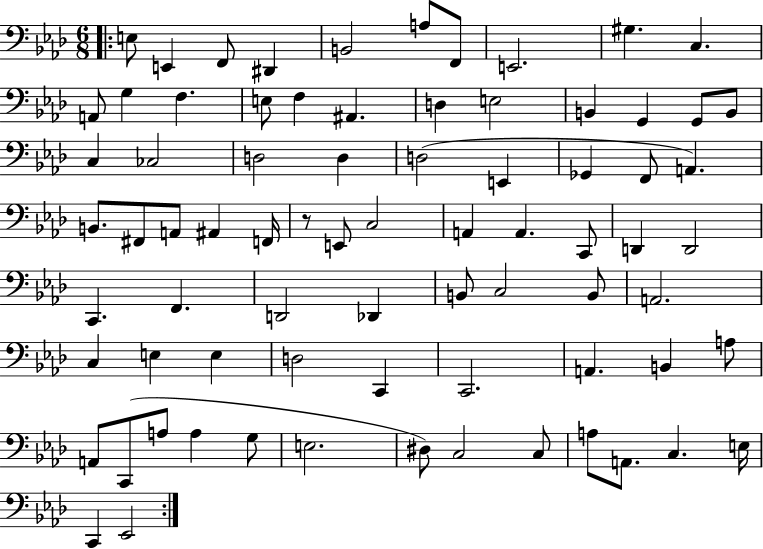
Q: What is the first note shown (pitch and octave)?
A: E3